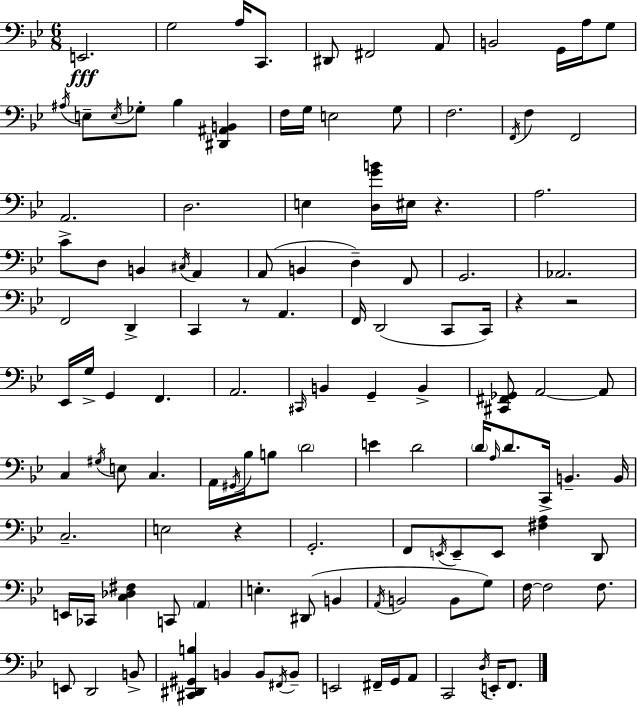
E2/h. G3/h A3/s C2/e. D#2/e F#2/h A2/e B2/h G2/s A3/s G3/e {A#3/s} E3/e {E3/s} Gb3/e Bb3/q [D#2,A#2,B2]/q F3/s G3/s E3/h G3/e F3/h. {F2/s} F3/q F2/h A2/h. D3/h. E3/q [D3,G4,B4]/s E#3/s R/q. A3/h. C4/e D3/e B2/q {C#3/s} A2/q A2/e B2/q D3/q F2/e G2/h. Ab2/h. F2/h D2/q C2/q R/e A2/q. F2/s D2/h C2/e C2/s R/q R/h Eb2/s G3/s G2/q F2/q. A2/h. {C#2/s} B2/q G2/q B2/q [C#2,F#2,Gb2]/e A2/h A2/e C3/q {G#3/s} E3/e C3/q. A2/s {G#2/s} Bb3/s B3/e D4/h E4/q D4/h D4/s {A3/s} D4/e. C2/s B2/q. B2/s C3/h. E3/h R/q G2/h. F2/e {E2/s} E2/e E2/e [F#3,A3]/q D2/e E2/s Cb2/s [C3,Db3,F#3]/q C2/e A2/q E3/q. D#2/e B2/q {A2/s} B2/h B2/e G3/e F3/s F3/h F3/e. E2/e D2/h B2/e [C#2,D#2,G#2,B3]/q B2/q B2/e {F#2/s} B2/e E2/h F#2/s G2/s A2/e C2/h {D3/s} E2/s F2/e.